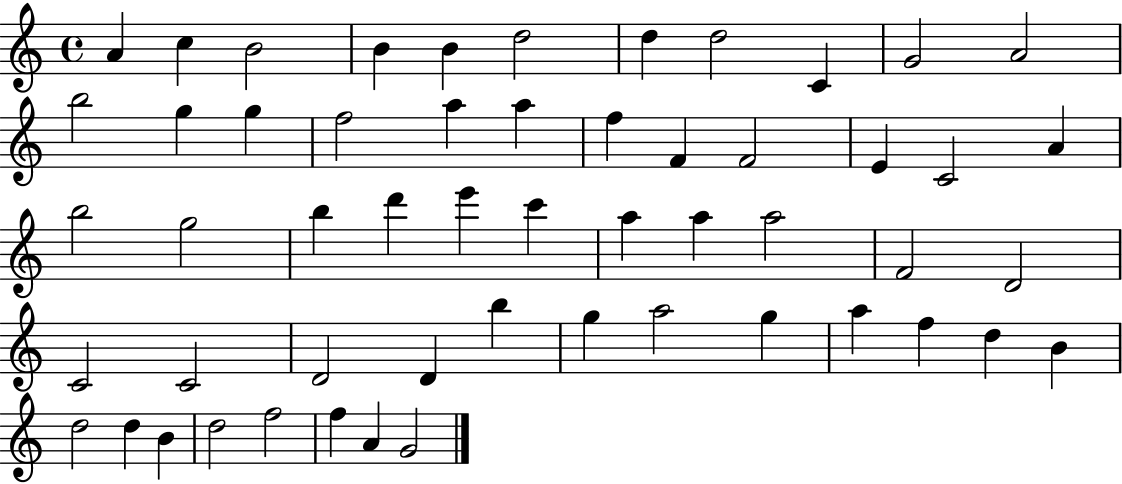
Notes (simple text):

A4/q C5/q B4/h B4/q B4/q D5/h D5/q D5/h C4/q G4/h A4/h B5/h G5/q G5/q F5/h A5/q A5/q F5/q F4/q F4/h E4/q C4/h A4/q B5/h G5/h B5/q D6/q E6/q C6/q A5/q A5/q A5/h F4/h D4/h C4/h C4/h D4/h D4/q B5/q G5/q A5/h G5/q A5/q F5/q D5/q B4/q D5/h D5/q B4/q D5/h F5/h F5/q A4/q G4/h